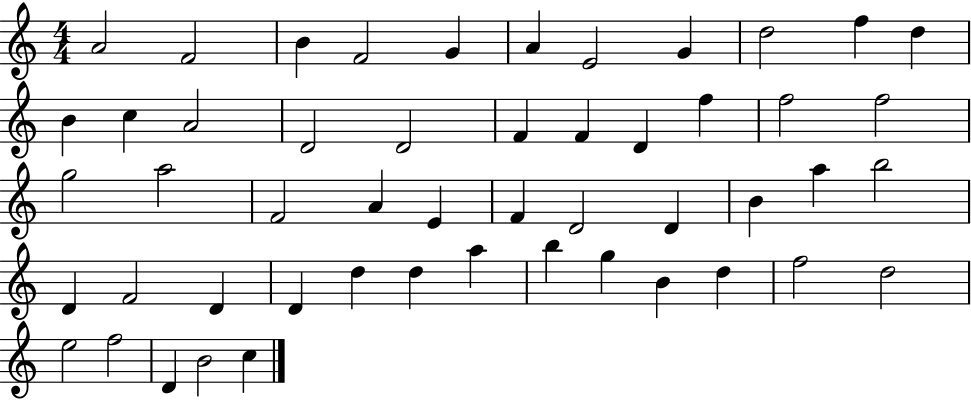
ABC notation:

X:1
T:
M:4/4
L:1/8
K:C
A4 F4 | B2 F4 G2 | A2 E4 G2 | d4 f2 d2 |
B2 c2 A4 | D4 D4 | F2 F2 D2 f2 | f4 f4 |
g4 a4 | F4 A2 E2 | F2 D4 D2 | B2 a2 b4 |
D2 F4 D2 | D2 d2 d2 a2 | b2 g2 B2 d2 | f4 d4 |
e4 f4 | D2 B4 c2 |]